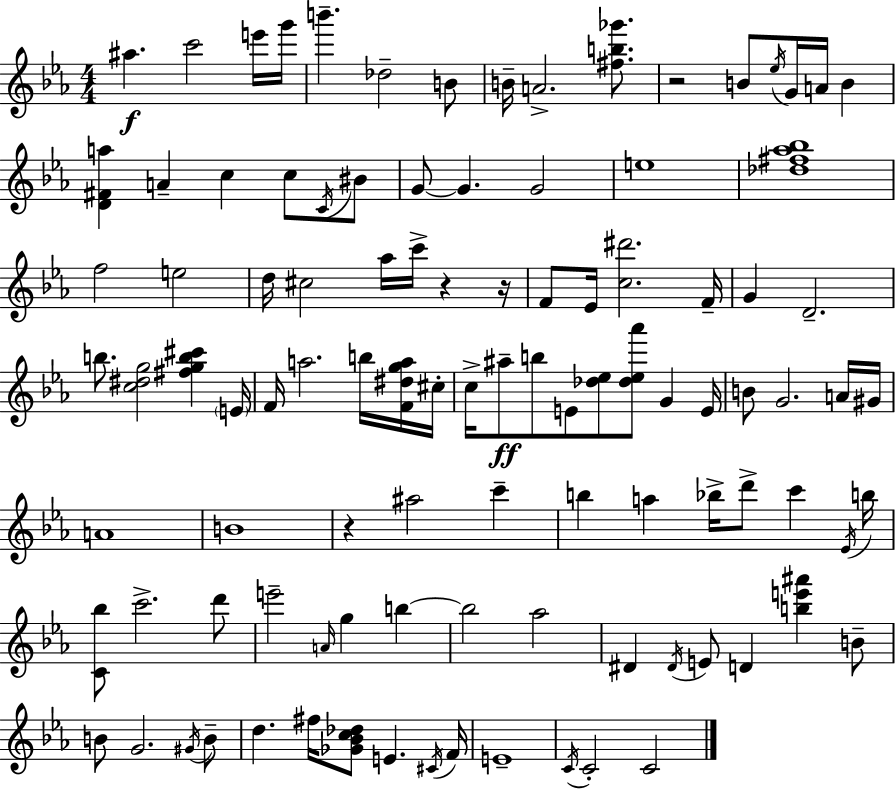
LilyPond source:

{
  \clef treble
  \numericTimeSignature
  \time 4/4
  \key c \minor
  ais''4.\f c'''2 e'''16 g'''16 | b'''4.-- des''2-- b'8 | b'16-- a'2.-> <fis'' b'' ges'''>8. | r2 b'8 \acciaccatura { ees''16 } g'16 a'16 b'4 | \break <d' fis' a''>4 a'4-- c''4 c''8 \acciaccatura { c'16 } bis'8 | g'8~ g'4. g'2 | e''1 | <des'' fis'' aes'' bes''>1 | \break f''2 e''2 | d''16 cis''2 aes''16 c'''16-> r4 r16 | f'8 ees'16 <c'' dis'''>2. f'16-- | g'4 d'2.-- | \break b''8. <c'' dis'' g''>2 <fis'' g'' b'' cis'''>4 \parenthesize e'16 | f'16 a''2. b''16 <f' dis'' g'' a''>16 cis''16-. | c''16-> ais''8--\ff b''8 e'8 <des'' ees''>8 <des'' ees'' aes'''>8 g'4 e'16 | b'8 g'2. a'16 gis'16 | \break a'1 | b'1 | r4 ais''2 c'''4-- | b''4 a''4 bes''16-> d'''8-> c'''4 \acciaccatura { ees'16 } b''16 | \break <c' bes''>8 c'''2.-> d'''8 | e'''2-- \grace { a'16 } g''4 b''4~ | b''2 aes''2 | dis'4 \acciaccatura { dis'16 } e'8 d'4 <b'' e''' ais'''>4 b'8-- | \break b'8 g'2. \acciaccatura { gis'16 } b'8-- | d''4. fis''16 <ges' bes' c'' des''>8 e'4. \acciaccatura { cis'16 } f'16 | e'1-- | \acciaccatura { c'16 } c'2-. c'2 | \break \bar "|."
}